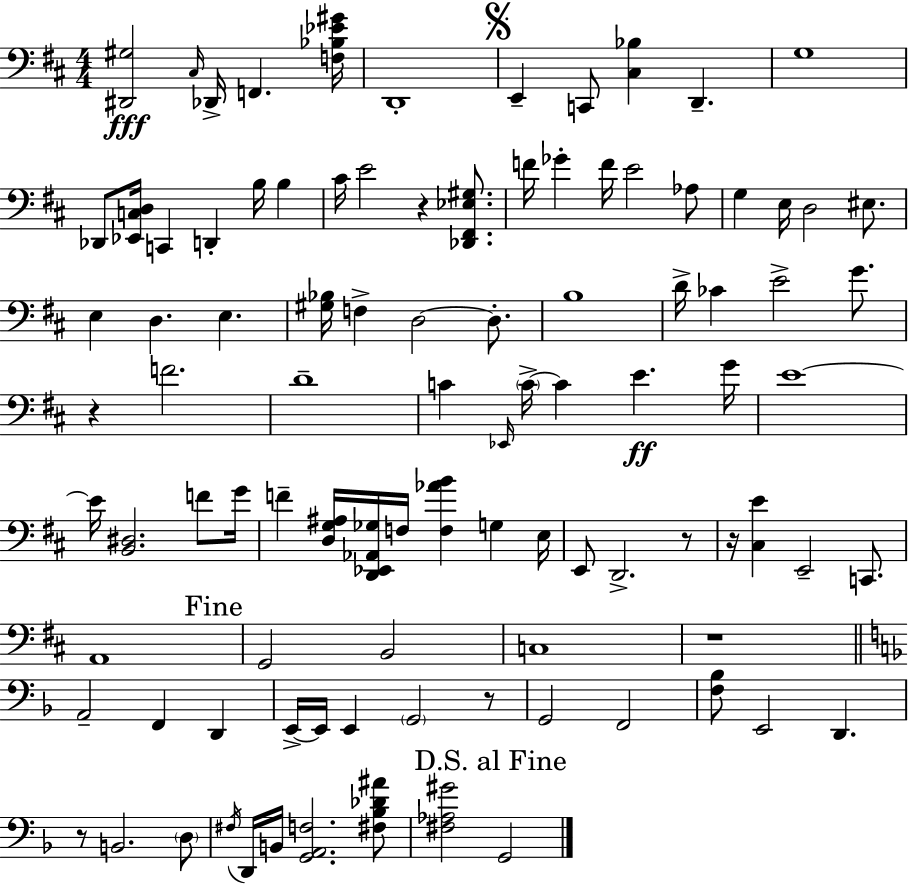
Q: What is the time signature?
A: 4/4